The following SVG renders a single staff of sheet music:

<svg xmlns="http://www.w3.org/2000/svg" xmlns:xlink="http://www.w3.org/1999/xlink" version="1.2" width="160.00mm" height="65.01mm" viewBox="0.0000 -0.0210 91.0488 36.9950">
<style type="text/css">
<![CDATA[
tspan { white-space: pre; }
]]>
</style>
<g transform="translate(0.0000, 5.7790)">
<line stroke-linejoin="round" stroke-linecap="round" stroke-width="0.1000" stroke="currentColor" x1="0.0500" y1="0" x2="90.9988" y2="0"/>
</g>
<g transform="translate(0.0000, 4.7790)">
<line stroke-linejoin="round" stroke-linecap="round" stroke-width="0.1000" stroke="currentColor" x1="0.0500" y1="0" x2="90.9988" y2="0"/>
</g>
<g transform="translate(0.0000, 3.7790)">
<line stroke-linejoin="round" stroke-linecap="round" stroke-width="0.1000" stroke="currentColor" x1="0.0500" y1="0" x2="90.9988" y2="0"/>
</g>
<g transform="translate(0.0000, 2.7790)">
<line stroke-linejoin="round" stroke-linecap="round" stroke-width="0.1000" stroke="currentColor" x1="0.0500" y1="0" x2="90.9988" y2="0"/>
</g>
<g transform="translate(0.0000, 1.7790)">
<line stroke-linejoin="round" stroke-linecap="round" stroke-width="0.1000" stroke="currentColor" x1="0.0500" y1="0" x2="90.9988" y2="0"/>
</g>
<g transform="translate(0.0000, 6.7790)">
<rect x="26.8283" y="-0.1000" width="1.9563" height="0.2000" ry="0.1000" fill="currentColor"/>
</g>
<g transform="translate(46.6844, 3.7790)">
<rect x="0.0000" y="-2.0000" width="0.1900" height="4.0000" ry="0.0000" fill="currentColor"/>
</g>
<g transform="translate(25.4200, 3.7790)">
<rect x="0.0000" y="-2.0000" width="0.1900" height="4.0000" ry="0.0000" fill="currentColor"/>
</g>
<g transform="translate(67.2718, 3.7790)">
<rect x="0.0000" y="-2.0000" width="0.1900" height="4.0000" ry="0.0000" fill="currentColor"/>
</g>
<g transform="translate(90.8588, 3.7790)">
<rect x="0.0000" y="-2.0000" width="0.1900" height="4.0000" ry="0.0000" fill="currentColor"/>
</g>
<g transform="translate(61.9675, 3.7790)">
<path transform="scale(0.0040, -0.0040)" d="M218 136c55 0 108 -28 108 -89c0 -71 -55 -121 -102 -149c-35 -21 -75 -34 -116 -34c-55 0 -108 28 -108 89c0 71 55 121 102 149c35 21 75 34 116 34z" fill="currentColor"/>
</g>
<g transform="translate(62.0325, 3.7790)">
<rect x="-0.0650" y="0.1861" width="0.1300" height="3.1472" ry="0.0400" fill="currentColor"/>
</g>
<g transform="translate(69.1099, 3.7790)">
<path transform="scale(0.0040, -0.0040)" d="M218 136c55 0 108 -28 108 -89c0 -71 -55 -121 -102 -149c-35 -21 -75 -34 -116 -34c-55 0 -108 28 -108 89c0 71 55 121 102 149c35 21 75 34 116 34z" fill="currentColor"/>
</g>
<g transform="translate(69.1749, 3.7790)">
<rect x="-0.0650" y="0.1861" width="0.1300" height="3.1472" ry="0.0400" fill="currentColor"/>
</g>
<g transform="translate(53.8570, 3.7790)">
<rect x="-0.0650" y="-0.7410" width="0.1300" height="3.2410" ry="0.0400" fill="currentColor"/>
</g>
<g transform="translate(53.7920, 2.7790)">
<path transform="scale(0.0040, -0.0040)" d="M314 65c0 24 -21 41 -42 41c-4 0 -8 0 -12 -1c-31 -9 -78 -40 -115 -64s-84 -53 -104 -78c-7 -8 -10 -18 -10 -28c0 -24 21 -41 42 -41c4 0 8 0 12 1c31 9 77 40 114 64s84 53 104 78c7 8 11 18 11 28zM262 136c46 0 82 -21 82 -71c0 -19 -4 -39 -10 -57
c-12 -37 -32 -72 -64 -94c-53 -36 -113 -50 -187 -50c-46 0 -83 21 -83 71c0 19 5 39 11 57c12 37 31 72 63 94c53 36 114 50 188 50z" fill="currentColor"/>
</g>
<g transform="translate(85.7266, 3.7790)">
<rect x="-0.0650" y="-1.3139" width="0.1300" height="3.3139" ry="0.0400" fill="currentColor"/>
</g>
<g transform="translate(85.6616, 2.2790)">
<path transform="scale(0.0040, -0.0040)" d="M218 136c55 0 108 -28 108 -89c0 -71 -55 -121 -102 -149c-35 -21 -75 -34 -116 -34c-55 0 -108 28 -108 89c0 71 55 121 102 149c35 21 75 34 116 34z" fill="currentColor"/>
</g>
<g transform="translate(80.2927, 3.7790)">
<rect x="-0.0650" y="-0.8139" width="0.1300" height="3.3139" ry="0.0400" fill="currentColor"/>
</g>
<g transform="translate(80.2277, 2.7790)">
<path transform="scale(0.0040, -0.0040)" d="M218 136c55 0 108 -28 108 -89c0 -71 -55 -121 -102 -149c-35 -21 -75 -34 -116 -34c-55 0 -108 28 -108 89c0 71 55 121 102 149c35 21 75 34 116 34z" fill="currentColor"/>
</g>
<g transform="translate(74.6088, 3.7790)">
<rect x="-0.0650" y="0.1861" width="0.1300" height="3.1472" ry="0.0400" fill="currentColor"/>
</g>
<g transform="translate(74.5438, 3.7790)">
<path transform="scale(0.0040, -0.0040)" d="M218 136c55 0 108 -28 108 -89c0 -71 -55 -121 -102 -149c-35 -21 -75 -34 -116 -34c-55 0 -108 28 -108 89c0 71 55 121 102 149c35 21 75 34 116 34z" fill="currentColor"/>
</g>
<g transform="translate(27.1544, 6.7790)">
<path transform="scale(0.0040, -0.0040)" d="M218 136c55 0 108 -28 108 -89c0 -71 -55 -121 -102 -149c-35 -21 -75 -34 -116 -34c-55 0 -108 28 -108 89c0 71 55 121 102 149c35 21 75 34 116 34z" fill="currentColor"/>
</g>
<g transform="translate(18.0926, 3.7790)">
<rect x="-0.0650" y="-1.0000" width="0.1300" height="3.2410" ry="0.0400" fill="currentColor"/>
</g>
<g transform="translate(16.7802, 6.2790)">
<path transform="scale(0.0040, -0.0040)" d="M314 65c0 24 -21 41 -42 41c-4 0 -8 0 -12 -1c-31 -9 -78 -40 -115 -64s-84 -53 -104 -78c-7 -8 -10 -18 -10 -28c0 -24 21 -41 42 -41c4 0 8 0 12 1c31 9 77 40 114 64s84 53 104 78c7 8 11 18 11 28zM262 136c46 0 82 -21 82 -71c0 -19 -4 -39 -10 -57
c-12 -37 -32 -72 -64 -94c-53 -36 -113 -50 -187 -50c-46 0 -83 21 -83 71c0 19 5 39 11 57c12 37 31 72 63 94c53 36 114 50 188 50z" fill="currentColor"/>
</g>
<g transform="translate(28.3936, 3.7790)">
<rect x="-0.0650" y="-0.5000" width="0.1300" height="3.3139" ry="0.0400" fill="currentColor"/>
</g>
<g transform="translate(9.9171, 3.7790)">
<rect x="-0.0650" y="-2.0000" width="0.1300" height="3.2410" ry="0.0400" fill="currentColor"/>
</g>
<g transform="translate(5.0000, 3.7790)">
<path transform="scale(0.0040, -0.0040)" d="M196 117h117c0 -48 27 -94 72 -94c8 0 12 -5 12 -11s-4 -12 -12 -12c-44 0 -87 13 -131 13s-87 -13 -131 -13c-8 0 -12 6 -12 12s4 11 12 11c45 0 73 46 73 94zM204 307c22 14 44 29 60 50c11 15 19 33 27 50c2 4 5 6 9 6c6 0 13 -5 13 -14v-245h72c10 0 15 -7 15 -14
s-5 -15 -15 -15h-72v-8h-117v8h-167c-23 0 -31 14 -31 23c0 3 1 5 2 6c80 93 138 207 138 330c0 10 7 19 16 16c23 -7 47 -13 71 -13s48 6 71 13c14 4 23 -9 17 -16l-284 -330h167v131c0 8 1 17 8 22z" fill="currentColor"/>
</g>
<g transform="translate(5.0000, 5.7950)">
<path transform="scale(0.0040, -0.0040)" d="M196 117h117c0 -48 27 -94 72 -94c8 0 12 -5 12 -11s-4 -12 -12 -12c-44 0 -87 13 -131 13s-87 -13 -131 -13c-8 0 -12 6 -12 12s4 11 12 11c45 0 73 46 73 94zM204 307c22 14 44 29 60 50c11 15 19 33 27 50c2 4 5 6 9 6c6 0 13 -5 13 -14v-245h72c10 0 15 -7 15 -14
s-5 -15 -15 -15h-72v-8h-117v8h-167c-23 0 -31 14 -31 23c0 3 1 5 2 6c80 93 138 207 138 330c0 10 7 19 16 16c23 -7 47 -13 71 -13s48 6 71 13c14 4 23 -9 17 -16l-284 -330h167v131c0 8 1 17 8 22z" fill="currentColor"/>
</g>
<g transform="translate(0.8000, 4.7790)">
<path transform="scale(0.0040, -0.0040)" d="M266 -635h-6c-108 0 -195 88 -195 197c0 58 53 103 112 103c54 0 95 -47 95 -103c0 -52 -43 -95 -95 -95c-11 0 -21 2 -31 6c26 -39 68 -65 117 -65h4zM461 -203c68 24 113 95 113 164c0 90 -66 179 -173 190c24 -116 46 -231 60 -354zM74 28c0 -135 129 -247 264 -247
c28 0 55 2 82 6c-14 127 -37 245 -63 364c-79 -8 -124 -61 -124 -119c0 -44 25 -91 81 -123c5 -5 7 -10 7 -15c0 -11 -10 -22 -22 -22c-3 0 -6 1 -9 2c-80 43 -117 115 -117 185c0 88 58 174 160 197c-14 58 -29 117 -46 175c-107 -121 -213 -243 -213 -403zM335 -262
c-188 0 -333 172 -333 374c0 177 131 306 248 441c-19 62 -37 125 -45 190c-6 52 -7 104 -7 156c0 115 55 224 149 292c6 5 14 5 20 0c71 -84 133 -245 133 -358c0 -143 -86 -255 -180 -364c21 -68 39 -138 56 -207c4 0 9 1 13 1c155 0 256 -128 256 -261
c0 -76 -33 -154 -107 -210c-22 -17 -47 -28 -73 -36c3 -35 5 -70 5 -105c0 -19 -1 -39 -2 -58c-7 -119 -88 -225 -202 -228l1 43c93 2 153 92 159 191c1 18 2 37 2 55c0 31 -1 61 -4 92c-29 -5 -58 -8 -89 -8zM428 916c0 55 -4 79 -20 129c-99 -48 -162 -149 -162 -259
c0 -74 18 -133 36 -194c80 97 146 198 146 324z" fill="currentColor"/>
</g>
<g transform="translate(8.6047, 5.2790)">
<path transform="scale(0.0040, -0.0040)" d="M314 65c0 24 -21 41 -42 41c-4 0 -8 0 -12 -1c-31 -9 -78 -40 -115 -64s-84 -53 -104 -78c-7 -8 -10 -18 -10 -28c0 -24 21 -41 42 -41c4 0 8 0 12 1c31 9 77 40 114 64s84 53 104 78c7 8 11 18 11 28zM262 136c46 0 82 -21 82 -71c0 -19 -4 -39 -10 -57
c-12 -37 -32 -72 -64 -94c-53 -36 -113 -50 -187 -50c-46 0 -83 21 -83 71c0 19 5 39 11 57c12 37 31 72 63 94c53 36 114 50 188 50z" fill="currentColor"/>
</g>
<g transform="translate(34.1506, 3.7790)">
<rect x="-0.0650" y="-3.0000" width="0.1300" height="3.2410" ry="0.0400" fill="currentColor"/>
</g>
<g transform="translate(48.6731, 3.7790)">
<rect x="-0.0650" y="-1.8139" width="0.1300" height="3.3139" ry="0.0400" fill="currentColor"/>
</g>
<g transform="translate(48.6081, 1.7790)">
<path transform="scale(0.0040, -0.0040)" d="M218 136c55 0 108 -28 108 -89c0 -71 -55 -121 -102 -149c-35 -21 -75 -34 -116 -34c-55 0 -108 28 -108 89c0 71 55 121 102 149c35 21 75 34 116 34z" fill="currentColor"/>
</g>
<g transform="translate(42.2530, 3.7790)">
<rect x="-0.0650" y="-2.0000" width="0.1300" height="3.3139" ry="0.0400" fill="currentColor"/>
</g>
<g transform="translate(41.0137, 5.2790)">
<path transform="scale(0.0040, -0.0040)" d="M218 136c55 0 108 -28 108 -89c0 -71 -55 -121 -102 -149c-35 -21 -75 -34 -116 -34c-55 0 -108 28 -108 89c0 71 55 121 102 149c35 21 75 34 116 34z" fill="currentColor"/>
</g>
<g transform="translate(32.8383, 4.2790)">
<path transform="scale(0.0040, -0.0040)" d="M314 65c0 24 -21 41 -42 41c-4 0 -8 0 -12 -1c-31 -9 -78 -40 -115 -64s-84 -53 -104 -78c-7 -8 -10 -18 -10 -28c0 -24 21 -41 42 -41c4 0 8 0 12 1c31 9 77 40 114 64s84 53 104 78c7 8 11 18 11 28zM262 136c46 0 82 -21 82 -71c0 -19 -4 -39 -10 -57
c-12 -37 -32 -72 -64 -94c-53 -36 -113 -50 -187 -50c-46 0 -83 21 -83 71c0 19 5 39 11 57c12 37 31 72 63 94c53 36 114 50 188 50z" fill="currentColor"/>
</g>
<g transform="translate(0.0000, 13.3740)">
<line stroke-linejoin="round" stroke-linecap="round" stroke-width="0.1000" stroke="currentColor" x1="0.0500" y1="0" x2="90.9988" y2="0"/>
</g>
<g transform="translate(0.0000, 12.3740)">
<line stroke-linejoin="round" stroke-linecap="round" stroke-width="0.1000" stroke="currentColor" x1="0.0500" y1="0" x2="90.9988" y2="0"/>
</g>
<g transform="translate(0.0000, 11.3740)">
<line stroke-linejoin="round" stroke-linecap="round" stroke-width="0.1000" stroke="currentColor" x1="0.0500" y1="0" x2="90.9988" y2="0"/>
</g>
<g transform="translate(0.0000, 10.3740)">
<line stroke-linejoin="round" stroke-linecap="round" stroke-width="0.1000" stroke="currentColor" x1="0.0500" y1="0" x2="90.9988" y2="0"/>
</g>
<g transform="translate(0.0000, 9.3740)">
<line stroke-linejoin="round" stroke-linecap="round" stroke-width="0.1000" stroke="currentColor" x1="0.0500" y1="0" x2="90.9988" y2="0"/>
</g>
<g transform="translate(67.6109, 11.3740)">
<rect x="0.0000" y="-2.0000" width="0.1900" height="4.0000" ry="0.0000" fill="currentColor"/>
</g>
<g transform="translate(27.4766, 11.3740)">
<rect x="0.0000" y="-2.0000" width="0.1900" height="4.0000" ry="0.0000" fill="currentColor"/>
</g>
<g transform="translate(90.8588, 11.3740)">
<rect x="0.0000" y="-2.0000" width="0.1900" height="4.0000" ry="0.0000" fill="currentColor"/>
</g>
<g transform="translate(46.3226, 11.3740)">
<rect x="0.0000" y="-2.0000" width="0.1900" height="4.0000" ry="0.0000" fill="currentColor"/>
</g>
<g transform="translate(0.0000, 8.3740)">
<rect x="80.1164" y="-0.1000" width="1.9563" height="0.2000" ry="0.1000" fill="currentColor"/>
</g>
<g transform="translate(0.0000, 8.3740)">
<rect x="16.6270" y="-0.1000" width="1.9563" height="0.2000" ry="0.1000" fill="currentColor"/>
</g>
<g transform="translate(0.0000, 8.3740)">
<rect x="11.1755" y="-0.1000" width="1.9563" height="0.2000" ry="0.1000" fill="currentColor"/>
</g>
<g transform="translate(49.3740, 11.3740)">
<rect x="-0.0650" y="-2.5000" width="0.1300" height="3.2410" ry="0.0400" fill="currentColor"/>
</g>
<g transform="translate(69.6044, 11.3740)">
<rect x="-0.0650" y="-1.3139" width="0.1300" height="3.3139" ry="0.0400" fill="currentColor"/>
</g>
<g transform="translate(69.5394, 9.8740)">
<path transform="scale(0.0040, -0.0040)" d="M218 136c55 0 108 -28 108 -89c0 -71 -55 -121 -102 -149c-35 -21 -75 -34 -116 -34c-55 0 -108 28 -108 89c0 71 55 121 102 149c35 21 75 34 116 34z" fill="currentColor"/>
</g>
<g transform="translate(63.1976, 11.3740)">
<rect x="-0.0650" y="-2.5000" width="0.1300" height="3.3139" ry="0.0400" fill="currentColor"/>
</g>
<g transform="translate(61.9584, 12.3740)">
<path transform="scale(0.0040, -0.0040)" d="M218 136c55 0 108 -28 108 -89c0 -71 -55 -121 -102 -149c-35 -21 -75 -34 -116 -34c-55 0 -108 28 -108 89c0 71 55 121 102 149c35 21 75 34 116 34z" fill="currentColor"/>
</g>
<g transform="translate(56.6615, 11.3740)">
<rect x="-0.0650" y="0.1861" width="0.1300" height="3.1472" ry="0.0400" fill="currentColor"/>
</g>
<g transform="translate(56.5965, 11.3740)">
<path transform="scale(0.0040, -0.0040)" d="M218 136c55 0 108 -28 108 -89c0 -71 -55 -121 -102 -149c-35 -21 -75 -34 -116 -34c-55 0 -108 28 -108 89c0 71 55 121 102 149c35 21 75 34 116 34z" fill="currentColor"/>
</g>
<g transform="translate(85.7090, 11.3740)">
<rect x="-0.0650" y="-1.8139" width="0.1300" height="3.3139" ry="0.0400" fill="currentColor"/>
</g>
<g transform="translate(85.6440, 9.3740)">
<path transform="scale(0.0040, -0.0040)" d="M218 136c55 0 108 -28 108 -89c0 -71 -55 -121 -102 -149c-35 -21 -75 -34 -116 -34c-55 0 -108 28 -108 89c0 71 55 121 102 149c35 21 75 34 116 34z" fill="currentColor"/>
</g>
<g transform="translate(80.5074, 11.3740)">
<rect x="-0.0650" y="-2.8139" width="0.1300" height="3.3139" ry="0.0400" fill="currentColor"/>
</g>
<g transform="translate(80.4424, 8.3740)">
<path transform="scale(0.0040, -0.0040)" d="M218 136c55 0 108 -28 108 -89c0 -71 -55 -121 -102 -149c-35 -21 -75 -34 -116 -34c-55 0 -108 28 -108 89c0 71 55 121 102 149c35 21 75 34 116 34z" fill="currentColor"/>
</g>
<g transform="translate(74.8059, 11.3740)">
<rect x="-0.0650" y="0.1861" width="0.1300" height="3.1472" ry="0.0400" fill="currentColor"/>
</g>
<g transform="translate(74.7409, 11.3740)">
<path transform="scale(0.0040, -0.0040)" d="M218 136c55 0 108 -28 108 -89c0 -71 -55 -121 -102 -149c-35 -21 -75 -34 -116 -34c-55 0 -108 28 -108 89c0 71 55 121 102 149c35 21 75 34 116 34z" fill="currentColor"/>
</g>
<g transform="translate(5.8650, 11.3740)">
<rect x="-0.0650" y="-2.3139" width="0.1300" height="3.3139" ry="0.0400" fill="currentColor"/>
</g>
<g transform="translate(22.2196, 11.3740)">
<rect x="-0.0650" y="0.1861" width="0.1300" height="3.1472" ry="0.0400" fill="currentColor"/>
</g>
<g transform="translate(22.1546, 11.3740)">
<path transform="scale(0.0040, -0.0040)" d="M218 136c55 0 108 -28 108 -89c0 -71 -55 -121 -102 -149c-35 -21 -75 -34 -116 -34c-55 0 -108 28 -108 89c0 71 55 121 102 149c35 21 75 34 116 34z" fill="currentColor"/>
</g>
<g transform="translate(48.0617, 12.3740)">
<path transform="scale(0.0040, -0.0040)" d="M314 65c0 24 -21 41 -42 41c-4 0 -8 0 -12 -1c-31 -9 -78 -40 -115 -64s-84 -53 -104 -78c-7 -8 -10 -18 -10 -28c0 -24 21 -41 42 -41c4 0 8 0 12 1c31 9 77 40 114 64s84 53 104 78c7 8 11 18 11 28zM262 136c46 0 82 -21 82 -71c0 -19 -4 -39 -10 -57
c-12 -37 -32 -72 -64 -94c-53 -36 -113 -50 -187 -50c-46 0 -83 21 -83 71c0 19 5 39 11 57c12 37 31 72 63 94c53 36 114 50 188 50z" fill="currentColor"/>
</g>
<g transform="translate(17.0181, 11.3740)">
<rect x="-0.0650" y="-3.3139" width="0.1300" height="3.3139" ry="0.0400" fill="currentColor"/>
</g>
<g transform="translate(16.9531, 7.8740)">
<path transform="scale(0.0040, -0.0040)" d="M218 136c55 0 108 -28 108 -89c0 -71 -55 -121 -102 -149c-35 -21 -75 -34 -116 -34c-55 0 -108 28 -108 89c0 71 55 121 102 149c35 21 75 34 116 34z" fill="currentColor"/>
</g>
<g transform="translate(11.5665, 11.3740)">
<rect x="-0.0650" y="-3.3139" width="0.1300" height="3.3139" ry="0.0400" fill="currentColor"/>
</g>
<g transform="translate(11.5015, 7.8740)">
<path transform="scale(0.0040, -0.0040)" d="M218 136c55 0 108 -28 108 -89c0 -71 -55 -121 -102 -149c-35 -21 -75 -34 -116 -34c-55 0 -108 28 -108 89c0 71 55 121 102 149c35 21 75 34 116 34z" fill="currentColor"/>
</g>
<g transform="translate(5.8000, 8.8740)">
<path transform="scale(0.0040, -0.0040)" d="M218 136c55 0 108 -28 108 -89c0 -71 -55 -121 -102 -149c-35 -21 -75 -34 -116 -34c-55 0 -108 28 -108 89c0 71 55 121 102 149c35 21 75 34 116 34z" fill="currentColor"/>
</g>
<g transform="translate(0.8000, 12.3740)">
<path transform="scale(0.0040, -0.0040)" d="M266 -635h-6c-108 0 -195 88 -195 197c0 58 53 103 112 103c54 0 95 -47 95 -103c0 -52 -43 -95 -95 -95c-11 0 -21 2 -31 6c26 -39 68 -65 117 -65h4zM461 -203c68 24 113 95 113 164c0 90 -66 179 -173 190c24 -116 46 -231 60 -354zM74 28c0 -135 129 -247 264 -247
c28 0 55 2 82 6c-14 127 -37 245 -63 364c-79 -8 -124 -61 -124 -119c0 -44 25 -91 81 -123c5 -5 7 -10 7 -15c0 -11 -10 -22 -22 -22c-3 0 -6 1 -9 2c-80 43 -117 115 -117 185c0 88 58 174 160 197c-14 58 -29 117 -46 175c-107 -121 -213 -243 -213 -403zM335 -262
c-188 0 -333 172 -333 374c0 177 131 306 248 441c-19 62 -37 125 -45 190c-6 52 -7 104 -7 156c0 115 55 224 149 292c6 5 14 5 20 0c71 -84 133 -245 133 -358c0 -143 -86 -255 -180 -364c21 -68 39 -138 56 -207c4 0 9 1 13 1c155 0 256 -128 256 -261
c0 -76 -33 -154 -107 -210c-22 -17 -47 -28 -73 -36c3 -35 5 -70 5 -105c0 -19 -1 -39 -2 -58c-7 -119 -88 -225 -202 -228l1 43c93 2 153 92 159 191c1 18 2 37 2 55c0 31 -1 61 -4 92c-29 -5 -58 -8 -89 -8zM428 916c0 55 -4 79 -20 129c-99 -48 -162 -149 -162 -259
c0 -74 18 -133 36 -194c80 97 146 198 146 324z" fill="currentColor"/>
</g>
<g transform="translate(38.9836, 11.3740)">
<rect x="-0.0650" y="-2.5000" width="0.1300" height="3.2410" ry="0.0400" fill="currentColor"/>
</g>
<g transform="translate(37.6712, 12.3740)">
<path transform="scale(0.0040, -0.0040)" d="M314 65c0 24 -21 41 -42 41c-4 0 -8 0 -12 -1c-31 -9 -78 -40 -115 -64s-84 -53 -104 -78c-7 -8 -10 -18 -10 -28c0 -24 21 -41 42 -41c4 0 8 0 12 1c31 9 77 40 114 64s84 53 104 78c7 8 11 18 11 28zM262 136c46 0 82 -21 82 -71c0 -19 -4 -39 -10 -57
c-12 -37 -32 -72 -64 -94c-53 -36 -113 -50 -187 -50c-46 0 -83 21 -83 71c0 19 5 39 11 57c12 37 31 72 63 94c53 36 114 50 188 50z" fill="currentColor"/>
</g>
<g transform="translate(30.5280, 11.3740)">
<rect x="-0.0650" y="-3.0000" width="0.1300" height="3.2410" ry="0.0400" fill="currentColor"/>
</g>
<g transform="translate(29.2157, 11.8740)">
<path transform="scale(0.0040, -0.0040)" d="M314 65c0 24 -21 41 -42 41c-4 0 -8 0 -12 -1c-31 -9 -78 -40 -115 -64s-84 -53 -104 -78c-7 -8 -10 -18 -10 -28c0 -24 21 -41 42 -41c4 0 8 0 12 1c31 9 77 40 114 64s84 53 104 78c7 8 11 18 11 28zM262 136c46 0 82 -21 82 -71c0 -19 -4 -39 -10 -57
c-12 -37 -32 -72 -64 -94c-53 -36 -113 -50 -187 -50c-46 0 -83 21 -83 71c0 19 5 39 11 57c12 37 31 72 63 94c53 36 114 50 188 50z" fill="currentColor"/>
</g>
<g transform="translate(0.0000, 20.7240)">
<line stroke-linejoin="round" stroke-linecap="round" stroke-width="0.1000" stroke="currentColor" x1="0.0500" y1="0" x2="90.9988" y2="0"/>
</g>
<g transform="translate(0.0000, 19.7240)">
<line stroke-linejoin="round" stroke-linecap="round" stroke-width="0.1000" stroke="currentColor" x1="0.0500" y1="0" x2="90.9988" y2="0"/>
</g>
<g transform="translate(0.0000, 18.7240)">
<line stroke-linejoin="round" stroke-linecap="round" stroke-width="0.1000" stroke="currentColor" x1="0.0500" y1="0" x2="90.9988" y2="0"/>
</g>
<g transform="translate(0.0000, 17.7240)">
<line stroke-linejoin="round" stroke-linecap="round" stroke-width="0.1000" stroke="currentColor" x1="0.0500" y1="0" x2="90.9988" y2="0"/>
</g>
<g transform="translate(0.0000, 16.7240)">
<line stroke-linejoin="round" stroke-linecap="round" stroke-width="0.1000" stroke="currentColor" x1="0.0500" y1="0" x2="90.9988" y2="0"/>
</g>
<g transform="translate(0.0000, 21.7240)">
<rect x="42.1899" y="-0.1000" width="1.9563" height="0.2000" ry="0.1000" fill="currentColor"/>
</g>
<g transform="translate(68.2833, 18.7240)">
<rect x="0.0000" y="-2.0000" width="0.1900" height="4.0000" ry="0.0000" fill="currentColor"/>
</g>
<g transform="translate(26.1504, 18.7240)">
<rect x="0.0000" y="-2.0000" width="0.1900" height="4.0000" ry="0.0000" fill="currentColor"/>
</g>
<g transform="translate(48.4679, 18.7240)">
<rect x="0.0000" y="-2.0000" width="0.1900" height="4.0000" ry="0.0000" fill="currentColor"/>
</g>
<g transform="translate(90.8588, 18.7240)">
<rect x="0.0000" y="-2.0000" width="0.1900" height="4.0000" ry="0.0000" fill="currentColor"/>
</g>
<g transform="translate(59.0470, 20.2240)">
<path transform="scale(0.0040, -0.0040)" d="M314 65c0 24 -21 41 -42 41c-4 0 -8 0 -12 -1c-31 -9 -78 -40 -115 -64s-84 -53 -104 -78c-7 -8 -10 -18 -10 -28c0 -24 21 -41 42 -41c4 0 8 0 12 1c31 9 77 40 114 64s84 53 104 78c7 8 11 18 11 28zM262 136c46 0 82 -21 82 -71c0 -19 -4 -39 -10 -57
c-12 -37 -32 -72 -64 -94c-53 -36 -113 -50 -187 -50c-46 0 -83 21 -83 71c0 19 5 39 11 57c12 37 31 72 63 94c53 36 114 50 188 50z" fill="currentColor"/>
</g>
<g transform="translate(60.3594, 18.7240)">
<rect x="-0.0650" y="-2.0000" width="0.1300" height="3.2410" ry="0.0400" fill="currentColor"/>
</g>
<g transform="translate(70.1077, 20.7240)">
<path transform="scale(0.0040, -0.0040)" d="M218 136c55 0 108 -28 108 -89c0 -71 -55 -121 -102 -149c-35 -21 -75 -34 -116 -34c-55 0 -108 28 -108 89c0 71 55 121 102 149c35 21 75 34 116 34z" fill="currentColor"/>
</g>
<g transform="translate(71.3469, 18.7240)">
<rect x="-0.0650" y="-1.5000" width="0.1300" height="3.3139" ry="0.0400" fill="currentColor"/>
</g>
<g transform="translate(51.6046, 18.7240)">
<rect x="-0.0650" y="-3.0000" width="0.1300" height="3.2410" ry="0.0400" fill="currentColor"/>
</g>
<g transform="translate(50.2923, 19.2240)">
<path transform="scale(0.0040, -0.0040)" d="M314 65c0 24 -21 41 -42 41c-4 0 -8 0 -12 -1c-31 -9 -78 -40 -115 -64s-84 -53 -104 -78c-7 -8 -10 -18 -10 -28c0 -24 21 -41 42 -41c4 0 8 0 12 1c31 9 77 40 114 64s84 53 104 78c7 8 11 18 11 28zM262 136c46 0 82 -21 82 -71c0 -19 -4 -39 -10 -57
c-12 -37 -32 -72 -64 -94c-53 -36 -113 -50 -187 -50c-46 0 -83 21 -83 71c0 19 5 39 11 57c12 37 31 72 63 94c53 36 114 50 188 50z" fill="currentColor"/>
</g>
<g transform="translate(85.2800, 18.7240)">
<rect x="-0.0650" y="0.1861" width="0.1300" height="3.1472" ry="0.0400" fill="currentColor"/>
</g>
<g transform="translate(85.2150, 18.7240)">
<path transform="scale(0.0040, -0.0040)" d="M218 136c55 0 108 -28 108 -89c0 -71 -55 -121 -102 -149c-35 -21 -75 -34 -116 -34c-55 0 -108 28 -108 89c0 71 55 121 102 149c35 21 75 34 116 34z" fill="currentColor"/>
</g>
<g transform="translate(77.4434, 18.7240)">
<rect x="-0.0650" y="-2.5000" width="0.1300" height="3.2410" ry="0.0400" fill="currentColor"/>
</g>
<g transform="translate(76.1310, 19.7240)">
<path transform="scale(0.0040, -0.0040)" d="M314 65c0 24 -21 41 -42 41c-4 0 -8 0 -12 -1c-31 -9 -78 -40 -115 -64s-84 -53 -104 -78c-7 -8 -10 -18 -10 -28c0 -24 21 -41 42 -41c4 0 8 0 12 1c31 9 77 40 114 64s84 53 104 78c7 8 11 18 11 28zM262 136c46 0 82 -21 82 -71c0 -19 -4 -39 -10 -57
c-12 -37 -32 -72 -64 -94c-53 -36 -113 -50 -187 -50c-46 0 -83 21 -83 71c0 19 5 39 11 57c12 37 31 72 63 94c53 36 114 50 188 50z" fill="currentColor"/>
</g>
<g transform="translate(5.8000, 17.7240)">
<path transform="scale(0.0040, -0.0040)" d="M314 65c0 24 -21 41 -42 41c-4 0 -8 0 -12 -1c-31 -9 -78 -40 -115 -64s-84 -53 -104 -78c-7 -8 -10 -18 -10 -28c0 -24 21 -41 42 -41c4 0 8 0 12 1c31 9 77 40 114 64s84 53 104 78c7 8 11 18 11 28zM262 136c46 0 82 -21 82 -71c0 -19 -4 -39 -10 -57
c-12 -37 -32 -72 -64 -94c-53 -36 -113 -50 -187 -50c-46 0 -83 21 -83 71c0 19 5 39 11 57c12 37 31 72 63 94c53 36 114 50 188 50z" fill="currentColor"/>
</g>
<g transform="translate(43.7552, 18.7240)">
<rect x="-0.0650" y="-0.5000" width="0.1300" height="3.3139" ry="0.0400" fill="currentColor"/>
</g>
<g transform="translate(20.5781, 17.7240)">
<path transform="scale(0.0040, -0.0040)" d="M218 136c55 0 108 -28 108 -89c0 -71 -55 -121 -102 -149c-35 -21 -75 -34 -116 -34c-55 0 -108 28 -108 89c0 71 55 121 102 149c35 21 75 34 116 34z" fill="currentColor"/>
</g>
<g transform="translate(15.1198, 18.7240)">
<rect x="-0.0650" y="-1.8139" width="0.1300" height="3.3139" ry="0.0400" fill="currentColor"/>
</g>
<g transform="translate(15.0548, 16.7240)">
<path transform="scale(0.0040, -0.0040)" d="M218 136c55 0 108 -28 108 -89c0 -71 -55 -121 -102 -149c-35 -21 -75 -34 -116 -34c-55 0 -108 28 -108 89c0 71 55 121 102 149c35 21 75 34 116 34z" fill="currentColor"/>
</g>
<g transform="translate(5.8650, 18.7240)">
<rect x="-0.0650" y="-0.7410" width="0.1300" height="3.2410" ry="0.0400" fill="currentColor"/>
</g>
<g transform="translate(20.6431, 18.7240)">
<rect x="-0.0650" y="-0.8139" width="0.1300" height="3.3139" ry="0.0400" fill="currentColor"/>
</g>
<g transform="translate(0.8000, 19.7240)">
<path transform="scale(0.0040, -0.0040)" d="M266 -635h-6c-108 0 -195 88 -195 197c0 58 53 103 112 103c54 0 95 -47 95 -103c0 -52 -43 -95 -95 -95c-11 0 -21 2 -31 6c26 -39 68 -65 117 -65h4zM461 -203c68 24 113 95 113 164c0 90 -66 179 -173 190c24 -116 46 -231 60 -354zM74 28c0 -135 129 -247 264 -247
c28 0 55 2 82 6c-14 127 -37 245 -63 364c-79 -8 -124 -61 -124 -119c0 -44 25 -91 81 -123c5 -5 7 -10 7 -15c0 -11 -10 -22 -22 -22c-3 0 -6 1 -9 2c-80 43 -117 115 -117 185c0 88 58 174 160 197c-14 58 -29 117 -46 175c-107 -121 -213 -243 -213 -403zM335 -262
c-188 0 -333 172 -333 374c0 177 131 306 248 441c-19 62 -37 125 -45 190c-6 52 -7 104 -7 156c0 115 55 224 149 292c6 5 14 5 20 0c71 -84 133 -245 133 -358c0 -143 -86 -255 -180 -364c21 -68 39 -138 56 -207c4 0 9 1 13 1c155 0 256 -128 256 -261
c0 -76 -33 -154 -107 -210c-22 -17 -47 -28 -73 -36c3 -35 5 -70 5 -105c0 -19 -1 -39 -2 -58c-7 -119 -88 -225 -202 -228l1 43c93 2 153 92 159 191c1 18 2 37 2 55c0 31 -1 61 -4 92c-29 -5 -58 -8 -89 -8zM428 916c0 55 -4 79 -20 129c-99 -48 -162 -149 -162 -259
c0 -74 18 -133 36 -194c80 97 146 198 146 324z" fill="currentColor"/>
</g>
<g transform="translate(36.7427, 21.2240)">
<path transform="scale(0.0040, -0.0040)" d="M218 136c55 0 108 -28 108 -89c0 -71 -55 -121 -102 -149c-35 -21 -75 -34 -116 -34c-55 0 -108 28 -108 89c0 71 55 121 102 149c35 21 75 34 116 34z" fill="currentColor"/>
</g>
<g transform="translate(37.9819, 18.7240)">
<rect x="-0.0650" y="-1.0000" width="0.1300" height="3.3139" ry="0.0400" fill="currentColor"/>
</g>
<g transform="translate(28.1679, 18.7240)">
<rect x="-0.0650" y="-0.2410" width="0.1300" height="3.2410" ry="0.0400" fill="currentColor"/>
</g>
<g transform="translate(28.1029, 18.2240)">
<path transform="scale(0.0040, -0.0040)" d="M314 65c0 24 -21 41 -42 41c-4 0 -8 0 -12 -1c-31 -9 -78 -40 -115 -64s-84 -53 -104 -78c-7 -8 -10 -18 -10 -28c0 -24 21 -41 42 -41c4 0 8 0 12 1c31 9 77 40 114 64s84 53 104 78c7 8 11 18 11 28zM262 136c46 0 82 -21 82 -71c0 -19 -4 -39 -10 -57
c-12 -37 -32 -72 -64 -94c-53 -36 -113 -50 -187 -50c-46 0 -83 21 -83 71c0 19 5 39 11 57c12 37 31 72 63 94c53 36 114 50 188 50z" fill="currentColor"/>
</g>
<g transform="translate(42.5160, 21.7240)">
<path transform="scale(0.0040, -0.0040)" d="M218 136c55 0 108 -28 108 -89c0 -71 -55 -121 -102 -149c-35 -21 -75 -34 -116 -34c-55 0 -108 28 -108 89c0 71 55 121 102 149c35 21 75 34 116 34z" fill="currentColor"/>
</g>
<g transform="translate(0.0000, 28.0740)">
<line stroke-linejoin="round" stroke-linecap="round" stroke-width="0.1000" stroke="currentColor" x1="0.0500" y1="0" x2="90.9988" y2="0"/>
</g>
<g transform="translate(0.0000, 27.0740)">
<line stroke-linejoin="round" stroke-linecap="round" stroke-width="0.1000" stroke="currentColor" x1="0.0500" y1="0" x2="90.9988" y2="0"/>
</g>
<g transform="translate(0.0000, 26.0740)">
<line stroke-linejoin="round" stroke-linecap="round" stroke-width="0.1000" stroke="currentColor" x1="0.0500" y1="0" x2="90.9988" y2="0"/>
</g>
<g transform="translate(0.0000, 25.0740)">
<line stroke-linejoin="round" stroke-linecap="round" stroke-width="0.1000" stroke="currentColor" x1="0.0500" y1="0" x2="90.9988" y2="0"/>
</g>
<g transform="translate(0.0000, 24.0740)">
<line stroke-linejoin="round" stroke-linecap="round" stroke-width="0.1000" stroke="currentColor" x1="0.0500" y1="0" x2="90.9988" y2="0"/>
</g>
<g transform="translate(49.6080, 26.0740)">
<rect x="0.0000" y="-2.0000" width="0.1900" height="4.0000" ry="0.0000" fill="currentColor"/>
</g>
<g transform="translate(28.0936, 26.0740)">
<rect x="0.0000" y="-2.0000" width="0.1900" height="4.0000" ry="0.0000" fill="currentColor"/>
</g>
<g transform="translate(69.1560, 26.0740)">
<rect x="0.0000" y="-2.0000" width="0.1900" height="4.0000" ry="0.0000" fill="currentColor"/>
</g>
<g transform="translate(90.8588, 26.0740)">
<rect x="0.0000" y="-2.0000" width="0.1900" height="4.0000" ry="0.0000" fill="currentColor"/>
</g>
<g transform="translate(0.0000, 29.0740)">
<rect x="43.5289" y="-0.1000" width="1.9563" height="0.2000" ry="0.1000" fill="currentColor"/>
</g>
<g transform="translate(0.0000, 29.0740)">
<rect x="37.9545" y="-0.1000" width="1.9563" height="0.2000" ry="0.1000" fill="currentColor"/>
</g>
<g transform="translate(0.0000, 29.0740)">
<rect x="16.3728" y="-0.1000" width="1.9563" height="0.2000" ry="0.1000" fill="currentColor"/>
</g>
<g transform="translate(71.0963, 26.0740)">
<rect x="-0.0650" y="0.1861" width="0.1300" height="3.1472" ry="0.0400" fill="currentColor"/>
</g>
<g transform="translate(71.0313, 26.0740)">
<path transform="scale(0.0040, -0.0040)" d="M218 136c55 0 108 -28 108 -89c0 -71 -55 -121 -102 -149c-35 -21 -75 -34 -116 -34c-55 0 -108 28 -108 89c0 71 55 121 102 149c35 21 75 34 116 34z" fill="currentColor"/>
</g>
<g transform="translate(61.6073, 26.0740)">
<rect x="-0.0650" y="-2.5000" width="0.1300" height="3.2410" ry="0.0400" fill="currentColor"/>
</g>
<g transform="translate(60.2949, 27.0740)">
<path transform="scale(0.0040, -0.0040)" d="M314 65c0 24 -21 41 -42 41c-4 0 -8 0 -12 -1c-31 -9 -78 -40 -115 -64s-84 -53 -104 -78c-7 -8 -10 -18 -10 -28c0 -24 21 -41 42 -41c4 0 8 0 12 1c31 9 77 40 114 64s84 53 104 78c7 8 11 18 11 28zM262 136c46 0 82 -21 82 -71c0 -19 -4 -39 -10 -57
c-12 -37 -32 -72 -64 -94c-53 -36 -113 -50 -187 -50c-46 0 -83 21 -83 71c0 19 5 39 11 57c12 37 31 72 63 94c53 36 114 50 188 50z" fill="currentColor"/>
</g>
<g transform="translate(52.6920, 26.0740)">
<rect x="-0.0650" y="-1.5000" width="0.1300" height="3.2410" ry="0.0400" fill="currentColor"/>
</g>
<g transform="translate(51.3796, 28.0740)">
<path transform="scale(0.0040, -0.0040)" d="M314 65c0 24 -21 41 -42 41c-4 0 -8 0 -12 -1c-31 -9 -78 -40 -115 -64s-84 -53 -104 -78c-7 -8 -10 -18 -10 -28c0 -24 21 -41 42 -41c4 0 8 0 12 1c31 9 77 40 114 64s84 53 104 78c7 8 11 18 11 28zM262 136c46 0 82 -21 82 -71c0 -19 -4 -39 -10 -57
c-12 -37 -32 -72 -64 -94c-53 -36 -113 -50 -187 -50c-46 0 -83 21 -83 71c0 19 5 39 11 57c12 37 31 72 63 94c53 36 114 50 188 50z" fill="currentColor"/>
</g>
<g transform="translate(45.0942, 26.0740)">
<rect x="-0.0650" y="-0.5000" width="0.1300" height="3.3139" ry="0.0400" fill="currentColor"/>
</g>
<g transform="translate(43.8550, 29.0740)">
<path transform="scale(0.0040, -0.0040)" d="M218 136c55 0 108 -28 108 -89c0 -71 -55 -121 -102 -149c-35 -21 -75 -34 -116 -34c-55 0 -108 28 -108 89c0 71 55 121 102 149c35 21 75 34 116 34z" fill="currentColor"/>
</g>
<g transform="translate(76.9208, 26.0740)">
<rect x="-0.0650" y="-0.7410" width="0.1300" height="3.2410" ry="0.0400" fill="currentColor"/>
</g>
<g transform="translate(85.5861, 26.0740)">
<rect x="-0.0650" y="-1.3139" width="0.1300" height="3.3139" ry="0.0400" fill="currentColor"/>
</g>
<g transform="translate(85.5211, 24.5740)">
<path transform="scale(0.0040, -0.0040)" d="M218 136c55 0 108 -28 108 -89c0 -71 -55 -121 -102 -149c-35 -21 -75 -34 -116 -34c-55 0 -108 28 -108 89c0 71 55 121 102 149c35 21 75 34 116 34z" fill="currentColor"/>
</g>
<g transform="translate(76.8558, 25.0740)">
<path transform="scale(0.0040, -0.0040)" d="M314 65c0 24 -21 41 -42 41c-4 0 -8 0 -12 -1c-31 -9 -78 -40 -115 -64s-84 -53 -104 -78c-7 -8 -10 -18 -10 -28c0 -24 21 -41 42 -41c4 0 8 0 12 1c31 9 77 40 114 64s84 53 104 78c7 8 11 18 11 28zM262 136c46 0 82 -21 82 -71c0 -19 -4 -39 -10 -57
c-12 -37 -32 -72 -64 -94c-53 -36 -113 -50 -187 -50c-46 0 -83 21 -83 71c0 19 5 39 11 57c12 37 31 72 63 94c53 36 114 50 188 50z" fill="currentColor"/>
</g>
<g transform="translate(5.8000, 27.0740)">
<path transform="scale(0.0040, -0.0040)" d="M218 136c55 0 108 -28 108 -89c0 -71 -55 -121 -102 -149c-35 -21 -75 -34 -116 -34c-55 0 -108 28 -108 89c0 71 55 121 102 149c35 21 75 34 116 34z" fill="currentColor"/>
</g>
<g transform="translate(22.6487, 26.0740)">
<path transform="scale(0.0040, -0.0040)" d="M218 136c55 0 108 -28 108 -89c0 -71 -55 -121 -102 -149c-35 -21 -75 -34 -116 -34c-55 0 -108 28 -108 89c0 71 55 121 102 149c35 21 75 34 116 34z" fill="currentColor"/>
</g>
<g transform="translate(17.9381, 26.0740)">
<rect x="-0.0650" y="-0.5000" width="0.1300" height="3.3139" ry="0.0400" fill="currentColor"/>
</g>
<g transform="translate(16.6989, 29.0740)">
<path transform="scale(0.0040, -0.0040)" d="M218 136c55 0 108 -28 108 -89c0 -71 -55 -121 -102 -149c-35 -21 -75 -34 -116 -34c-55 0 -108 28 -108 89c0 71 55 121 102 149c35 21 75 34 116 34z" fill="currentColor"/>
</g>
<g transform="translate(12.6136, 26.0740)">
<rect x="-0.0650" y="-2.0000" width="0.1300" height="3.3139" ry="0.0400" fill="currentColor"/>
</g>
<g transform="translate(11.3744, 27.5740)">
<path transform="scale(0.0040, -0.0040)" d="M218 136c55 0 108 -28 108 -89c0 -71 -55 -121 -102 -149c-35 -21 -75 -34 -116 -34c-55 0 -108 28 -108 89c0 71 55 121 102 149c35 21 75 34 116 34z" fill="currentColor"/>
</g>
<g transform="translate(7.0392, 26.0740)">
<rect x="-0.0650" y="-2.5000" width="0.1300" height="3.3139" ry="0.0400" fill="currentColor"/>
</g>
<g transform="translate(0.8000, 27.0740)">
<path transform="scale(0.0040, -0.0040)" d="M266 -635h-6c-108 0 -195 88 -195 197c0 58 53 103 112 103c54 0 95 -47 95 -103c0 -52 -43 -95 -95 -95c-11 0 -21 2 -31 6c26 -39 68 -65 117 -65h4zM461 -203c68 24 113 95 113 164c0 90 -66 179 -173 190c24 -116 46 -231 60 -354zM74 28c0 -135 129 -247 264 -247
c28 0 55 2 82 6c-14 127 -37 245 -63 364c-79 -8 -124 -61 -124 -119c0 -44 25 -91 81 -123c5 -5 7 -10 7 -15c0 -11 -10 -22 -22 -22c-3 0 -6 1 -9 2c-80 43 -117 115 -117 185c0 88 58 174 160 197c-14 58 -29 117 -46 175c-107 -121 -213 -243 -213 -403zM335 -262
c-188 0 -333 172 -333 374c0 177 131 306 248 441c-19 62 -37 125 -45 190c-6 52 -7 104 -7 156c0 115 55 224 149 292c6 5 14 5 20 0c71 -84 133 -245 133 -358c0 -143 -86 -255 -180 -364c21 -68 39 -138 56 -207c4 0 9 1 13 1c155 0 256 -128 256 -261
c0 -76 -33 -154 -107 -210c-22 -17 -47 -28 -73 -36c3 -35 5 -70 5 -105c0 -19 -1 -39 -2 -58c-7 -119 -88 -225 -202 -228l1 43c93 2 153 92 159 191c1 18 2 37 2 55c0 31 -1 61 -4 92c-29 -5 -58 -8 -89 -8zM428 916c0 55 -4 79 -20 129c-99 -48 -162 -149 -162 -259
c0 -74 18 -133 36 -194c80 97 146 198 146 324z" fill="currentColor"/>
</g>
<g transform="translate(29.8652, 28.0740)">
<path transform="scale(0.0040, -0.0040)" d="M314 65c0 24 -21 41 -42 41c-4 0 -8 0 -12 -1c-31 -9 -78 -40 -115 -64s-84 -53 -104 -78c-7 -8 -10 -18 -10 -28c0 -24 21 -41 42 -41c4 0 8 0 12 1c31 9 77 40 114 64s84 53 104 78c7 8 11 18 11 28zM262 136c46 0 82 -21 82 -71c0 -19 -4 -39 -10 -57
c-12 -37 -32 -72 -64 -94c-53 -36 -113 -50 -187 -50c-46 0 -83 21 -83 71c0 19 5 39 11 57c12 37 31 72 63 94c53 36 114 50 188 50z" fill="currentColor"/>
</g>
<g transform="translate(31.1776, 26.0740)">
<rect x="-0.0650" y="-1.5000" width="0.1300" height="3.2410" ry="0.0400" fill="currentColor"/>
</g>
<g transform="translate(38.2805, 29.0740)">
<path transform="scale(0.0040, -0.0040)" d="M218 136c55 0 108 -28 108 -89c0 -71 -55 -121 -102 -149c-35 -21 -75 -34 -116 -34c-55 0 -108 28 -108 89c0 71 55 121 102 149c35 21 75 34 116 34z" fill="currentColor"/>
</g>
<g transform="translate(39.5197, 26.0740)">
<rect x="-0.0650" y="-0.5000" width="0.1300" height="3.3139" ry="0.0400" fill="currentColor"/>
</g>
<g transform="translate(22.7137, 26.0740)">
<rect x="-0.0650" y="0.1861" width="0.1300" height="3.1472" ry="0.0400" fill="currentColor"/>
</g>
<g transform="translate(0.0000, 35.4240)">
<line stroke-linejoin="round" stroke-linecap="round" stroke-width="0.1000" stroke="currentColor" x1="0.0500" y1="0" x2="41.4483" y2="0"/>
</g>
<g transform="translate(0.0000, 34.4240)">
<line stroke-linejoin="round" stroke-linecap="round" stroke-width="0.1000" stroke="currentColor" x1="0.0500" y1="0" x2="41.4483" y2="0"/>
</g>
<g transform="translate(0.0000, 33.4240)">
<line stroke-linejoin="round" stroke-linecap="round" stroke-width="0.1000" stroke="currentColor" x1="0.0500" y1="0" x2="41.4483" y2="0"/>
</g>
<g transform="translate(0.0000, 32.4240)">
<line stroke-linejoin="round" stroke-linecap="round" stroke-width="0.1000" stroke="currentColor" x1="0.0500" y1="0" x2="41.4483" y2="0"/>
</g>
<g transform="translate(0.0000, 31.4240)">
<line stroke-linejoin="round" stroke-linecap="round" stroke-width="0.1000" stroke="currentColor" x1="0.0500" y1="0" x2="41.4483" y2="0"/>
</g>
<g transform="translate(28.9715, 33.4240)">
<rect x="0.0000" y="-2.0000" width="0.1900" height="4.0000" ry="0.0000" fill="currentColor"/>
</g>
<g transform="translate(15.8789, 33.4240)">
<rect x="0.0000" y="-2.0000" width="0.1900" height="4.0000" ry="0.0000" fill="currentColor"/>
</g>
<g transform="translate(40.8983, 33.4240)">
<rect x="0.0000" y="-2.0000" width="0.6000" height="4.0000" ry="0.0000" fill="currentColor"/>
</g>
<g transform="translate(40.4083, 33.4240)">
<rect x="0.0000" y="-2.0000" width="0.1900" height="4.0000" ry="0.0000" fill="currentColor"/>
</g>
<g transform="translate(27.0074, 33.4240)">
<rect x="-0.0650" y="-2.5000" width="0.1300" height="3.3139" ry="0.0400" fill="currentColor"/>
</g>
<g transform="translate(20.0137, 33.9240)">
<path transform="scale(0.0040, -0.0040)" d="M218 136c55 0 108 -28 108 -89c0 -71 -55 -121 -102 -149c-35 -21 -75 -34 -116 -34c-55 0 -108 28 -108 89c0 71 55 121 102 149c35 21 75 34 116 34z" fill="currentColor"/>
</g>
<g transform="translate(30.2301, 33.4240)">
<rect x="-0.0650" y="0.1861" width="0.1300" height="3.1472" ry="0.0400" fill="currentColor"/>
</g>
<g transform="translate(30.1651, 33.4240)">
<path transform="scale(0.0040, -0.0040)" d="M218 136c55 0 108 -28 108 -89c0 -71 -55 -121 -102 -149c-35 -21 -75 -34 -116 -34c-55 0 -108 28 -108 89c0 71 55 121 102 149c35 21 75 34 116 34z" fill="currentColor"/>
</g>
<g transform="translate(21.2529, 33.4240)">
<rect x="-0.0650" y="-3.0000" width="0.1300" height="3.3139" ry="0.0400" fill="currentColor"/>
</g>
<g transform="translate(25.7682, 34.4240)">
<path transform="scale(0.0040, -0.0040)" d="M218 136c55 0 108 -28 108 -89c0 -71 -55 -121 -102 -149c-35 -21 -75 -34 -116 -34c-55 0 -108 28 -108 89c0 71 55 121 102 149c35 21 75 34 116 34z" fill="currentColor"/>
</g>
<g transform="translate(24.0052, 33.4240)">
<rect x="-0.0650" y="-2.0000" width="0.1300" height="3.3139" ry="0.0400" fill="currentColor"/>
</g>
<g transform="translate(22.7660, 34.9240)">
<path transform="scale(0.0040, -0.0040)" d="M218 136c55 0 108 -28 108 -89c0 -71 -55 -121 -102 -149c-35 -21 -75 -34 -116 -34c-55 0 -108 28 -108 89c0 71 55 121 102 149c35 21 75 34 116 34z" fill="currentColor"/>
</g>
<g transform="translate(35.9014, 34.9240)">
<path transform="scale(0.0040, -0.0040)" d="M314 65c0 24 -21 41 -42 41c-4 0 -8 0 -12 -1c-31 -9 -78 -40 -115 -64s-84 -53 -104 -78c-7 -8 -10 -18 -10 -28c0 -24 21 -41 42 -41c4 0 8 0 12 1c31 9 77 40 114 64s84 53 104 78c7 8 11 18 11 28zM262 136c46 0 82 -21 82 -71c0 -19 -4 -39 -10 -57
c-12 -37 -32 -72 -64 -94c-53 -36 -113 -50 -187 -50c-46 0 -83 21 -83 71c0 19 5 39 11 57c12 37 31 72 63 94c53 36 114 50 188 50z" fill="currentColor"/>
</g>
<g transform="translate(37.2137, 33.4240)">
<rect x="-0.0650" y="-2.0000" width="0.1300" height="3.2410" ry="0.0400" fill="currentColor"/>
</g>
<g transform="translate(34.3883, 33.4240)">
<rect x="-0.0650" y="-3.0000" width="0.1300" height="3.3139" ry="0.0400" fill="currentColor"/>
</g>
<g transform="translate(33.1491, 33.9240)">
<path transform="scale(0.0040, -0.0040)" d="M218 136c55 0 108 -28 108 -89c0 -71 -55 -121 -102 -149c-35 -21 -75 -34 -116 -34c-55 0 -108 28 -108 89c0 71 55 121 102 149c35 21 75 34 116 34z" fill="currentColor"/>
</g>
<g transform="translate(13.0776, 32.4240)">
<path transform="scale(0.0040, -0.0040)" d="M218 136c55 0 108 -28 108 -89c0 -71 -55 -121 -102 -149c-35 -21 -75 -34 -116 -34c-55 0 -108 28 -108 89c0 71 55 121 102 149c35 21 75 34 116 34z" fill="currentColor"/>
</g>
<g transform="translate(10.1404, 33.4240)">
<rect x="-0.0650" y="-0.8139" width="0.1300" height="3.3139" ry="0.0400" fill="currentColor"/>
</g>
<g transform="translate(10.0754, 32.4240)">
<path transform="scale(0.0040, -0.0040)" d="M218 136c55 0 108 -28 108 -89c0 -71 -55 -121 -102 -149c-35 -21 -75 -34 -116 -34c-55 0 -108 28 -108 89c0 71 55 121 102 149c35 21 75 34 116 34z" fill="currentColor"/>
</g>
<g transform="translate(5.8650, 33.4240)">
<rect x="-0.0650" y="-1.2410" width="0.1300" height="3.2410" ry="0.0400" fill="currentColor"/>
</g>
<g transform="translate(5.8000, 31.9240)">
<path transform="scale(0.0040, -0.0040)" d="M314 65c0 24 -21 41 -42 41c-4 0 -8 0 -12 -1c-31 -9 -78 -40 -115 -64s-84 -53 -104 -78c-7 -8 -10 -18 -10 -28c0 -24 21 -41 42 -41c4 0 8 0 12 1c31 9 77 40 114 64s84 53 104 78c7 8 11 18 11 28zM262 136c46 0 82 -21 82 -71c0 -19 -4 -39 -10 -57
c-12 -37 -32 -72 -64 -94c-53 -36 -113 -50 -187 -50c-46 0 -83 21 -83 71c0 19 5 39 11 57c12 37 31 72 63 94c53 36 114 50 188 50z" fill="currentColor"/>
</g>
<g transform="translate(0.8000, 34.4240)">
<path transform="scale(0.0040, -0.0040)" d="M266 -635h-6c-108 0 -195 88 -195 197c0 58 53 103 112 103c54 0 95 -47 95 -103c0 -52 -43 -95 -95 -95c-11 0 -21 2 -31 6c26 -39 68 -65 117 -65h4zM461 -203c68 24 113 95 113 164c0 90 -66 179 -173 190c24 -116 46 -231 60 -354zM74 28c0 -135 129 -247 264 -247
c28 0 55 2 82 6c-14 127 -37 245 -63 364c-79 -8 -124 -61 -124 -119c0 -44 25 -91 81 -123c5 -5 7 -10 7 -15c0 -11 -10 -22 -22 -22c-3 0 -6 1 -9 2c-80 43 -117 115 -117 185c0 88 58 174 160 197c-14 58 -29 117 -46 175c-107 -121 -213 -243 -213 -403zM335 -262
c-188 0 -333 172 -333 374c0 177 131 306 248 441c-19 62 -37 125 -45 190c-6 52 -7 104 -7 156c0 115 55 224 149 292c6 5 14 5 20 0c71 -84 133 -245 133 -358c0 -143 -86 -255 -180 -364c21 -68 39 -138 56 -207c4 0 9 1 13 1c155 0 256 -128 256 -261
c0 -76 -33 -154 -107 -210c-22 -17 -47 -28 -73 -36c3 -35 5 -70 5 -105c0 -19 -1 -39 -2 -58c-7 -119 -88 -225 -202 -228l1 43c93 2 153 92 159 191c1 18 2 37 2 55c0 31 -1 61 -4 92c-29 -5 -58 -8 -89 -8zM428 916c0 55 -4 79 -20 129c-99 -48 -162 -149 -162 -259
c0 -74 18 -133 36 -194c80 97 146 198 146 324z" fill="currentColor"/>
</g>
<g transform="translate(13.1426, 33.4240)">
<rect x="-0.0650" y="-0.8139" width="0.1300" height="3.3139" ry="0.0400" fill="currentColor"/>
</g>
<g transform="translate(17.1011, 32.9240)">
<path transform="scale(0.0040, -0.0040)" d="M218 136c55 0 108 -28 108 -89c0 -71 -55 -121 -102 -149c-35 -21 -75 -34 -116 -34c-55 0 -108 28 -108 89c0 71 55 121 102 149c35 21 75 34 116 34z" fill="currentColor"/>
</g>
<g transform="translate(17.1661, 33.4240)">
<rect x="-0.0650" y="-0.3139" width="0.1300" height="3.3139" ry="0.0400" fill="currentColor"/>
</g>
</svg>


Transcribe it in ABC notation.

X:1
T:
M:4/4
L:1/8
K:C
F4 D4 | C2 A4 F2 | f2 d4 B2 | B2 B2 d2 e2 |
g2 b2 b2 B2 | A4 G4 | G4 B2 G2 | e2 B2 a2 f2 |
d4 f2 d2 | c4 D2 C2 | A4 F4 | E2 G4 B2 |
G2 F2 C2 B2 | E4 C2 C2 | E4 G4 | B2 d4 e2 |
e4 d2 d2 | c2 A2 F2 G2 | B2 A2 F4 |]